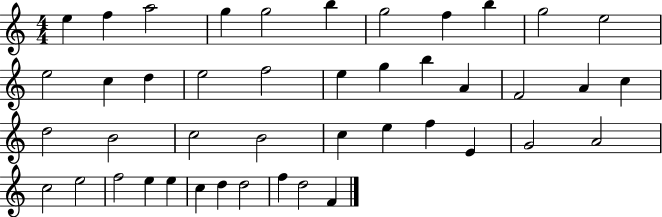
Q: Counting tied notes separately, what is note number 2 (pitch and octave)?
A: F5